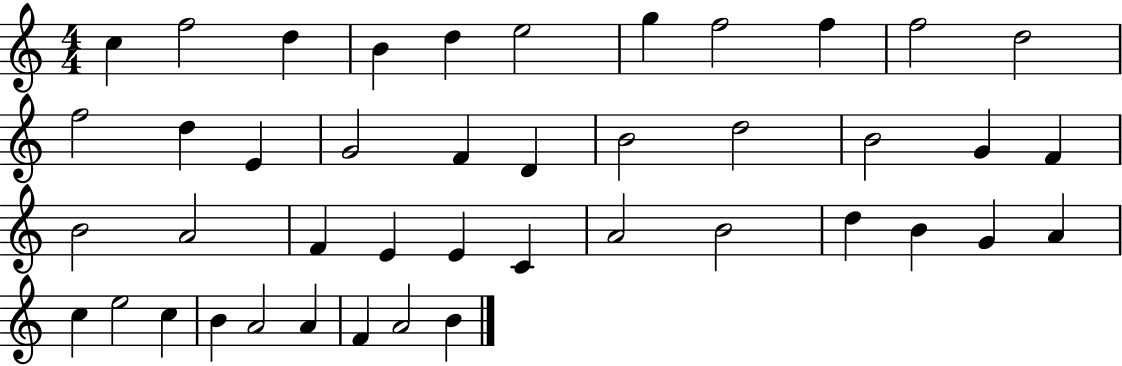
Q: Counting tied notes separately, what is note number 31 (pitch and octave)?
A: D5